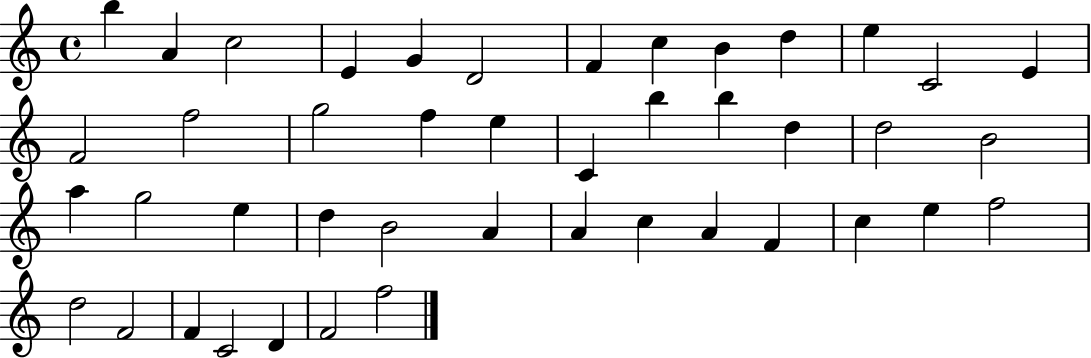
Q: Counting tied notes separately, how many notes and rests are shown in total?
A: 44